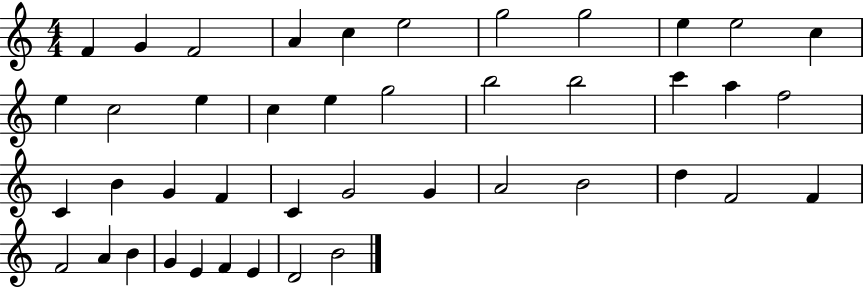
X:1
T:
M:4/4
L:1/8
K:C
F2 G2 F4 | A2 c2 e4 | g4 g4 | e2 e4 c2 |
e2 c4 e2 | c2 e2 g4 | b4 b4 | c'2 a2 f4 |
C2 B2 G2 F2 | C2 G4 G2 | A4 B4 | d2 F4 F2 |
F4 A2 B2 | G2 E2 F2 E2 | D4 B4 |]